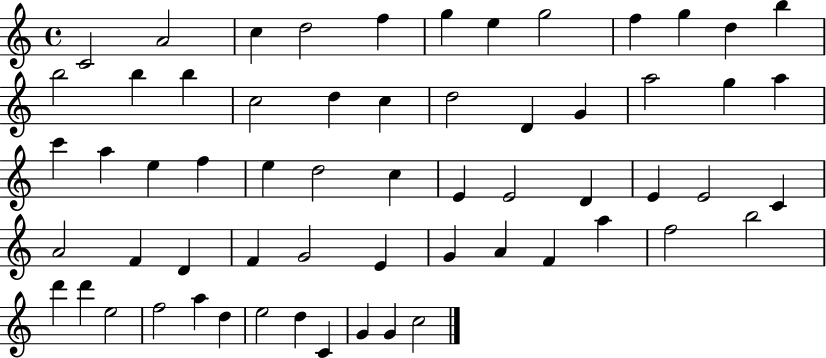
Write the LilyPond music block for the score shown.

{
  \clef treble
  \time 4/4
  \defaultTimeSignature
  \key c \major
  c'2 a'2 | c''4 d''2 f''4 | g''4 e''4 g''2 | f''4 g''4 d''4 b''4 | \break b''2 b''4 b''4 | c''2 d''4 c''4 | d''2 d'4 g'4 | a''2 g''4 a''4 | \break c'''4 a''4 e''4 f''4 | e''4 d''2 c''4 | e'4 e'2 d'4 | e'4 e'2 c'4 | \break a'2 f'4 d'4 | f'4 g'2 e'4 | g'4 a'4 f'4 a''4 | f''2 b''2 | \break d'''4 d'''4 e''2 | f''2 a''4 d''4 | e''2 d''4 c'4 | g'4 g'4 c''2 | \break \bar "|."
}